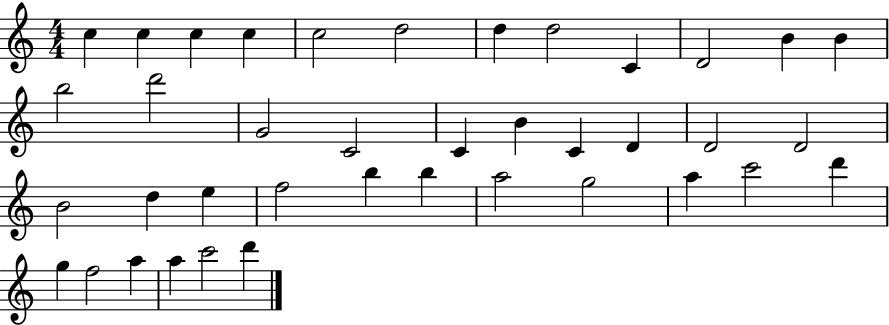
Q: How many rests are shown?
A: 0